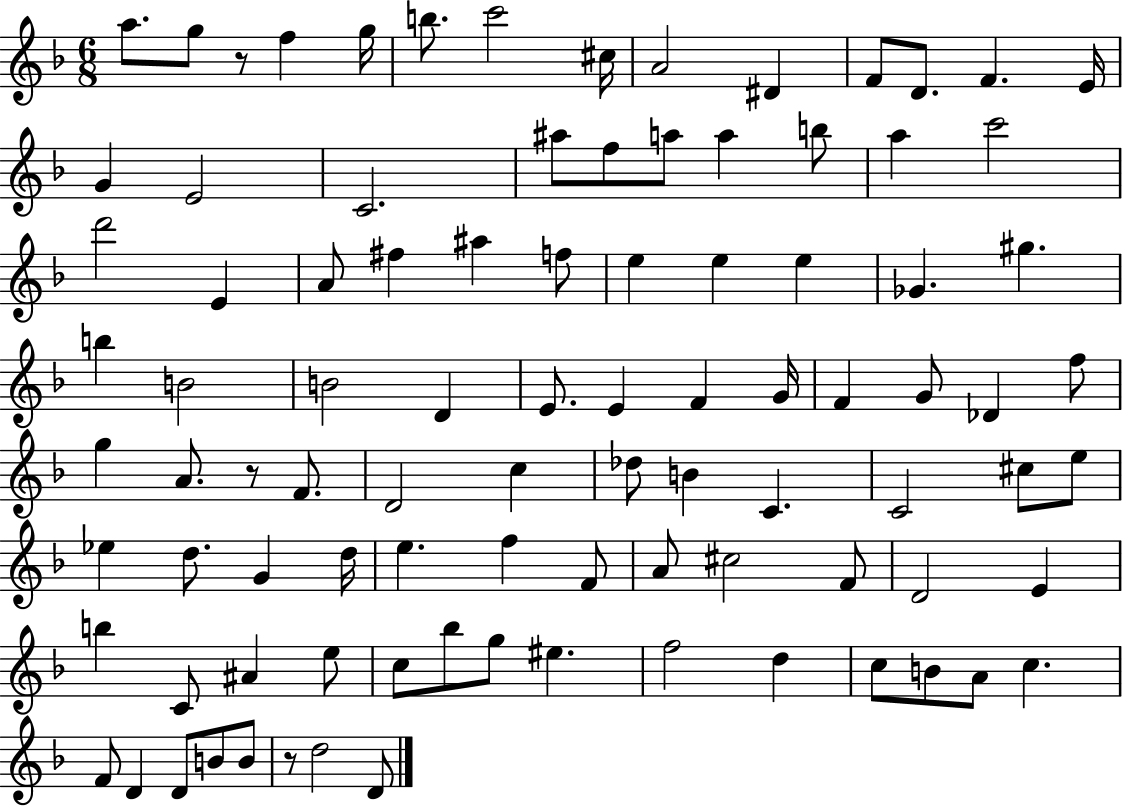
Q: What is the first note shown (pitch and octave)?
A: A5